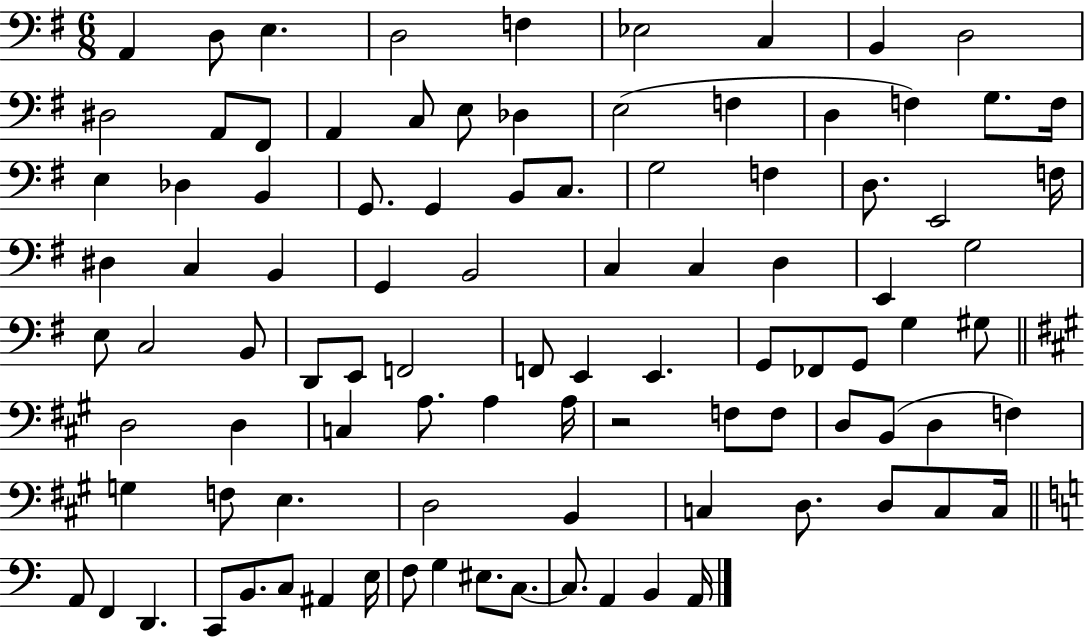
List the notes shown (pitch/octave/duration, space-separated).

A2/q D3/e E3/q. D3/h F3/q Eb3/h C3/q B2/q D3/h D#3/h A2/e F#2/e A2/q C3/e E3/e Db3/q E3/h F3/q D3/q F3/q G3/e. F3/s E3/q Db3/q B2/q G2/e. G2/q B2/e C3/e. G3/h F3/q D3/e. E2/h F3/s D#3/q C3/q B2/q G2/q B2/h C3/q C3/q D3/q E2/q G3/h E3/e C3/h B2/e D2/e E2/e F2/h F2/e E2/q E2/q. G2/e Fb2/e G2/e G3/q G#3/e D3/h D3/q C3/q A3/e. A3/q A3/s R/h F3/e F3/e D3/e B2/e D3/q F3/q G3/q F3/e E3/q. D3/h B2/q C3/q D3/e. D3/e C3/e C3/s A2/e F2/q D2/q. C2/e B2/e. C3/e A#2/q E3/s F3/e G3/q E#3/e. C3/e. C3/e. A2/q B2/q A2/s